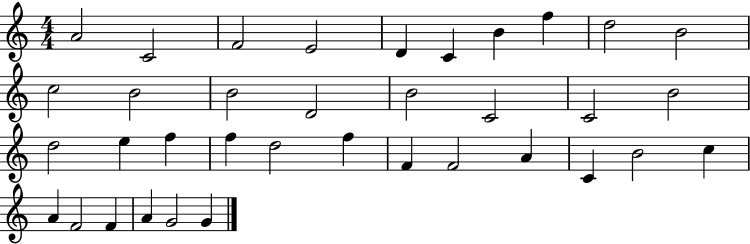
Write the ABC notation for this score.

X:1
T:
M:4/4
L:1/8
K:C
A4 C4 | F4 E4 | D2 C2 B2 f2 | d4 B4 |
c4 B4 | B4 D4 | B4 C4 | C4 B4 |
d4 e2 f2 | f2 d4 f2 | F2 F4 A2 | C2 B4 c2 |
A2 F4 F2 | A2 G4 G2 |]